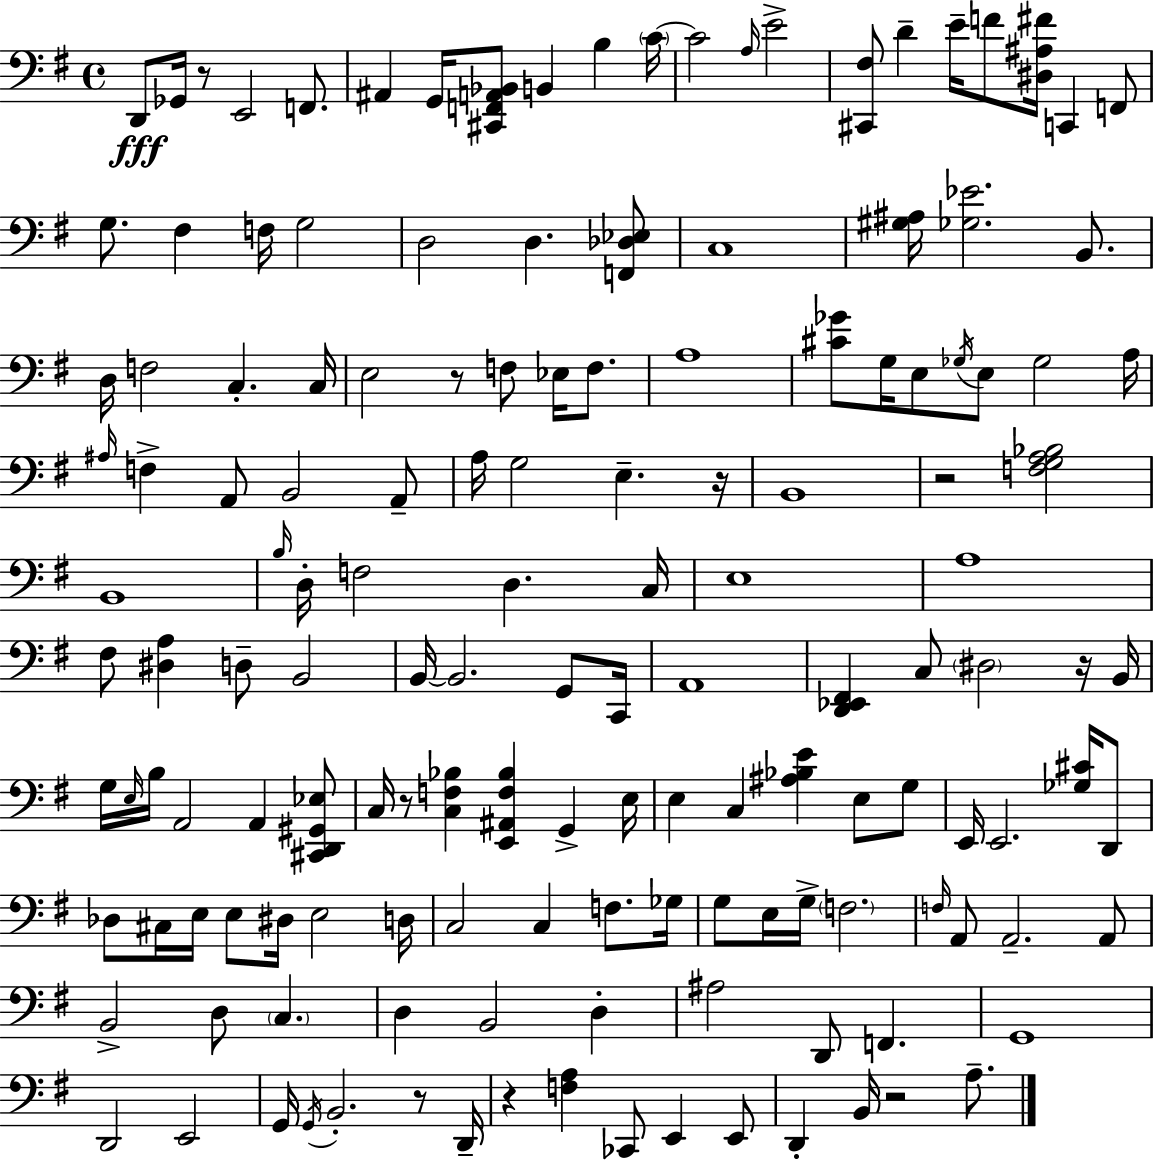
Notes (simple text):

D2/e Gb2/s R/e E2/h F2/e. A#2/q G2/s [C#2,F2,A2,Bb2]/e B2/q B3/q C4/s C4/h {A3/s} E4/h [C#2,F#3]/e D4/q E4/s F4/e [D#3,A#3,F#4]/s C2/q F2/e G3/e. F#3/q F3/s G3/h D3/h D3/q. [F2,Db3,Eb3]/e C3/w [G#3,A#3]/s [Gb3,Eb4]/h. B2/e. D3/s F3/h C3/q. C3/s E3/h R/e F3/e Eb3/s F3/e. A3/w [C#4,Gb4]/e G3/s E3/e {Gb3/s} E3/e Gb3/h A3/s {A#3/s} F3/q A2/e B2/h A2/e A3/s G3/h E3/q. R/s B2/w R/h [F3,G3,A3,Bb3]/h B2/w {B3/s} D3/s F3/h D3/q. C3/s E3/w A3/w F#3/e [D#3,A3]/q D3/e B2/h B2/s B2/h. G2/e C2/s A2/w [D2,Eb2,F#2]/q C3/e D#3/h R/s B2/s G3/s {E3/s} B3/s A2/h A2/q [C#2,D2,G#2,Eb3]/e C3/s R/e [C3,F3,Bb3]/q [E2,A#2,F3,Bb3]/q G2/q E3/s E3/q C3/q [A#3,Bb3,E4]/q E3/e G3/e E2/s E2/h. [Gb3,C#4]/s D2/e Db3/e C#3/s E3/s E3/e D#3/s E3/h D3/s C3/h C3/q F3/e. Gb3/s G3/e E3/s G3/s F3/h. {F3/s} A2/e A2/h. A2/e B2/h D3/e C3/q. D3/q B2/h D3/q A#3/h D2/e F2/q. G2/w D2/h E2/h G2/s {G2/s} B2/h. R/e D2/s R/q [F3,A3]/q Cb2/e E2/q E2/e D2/q B2/s R/h A3/e.